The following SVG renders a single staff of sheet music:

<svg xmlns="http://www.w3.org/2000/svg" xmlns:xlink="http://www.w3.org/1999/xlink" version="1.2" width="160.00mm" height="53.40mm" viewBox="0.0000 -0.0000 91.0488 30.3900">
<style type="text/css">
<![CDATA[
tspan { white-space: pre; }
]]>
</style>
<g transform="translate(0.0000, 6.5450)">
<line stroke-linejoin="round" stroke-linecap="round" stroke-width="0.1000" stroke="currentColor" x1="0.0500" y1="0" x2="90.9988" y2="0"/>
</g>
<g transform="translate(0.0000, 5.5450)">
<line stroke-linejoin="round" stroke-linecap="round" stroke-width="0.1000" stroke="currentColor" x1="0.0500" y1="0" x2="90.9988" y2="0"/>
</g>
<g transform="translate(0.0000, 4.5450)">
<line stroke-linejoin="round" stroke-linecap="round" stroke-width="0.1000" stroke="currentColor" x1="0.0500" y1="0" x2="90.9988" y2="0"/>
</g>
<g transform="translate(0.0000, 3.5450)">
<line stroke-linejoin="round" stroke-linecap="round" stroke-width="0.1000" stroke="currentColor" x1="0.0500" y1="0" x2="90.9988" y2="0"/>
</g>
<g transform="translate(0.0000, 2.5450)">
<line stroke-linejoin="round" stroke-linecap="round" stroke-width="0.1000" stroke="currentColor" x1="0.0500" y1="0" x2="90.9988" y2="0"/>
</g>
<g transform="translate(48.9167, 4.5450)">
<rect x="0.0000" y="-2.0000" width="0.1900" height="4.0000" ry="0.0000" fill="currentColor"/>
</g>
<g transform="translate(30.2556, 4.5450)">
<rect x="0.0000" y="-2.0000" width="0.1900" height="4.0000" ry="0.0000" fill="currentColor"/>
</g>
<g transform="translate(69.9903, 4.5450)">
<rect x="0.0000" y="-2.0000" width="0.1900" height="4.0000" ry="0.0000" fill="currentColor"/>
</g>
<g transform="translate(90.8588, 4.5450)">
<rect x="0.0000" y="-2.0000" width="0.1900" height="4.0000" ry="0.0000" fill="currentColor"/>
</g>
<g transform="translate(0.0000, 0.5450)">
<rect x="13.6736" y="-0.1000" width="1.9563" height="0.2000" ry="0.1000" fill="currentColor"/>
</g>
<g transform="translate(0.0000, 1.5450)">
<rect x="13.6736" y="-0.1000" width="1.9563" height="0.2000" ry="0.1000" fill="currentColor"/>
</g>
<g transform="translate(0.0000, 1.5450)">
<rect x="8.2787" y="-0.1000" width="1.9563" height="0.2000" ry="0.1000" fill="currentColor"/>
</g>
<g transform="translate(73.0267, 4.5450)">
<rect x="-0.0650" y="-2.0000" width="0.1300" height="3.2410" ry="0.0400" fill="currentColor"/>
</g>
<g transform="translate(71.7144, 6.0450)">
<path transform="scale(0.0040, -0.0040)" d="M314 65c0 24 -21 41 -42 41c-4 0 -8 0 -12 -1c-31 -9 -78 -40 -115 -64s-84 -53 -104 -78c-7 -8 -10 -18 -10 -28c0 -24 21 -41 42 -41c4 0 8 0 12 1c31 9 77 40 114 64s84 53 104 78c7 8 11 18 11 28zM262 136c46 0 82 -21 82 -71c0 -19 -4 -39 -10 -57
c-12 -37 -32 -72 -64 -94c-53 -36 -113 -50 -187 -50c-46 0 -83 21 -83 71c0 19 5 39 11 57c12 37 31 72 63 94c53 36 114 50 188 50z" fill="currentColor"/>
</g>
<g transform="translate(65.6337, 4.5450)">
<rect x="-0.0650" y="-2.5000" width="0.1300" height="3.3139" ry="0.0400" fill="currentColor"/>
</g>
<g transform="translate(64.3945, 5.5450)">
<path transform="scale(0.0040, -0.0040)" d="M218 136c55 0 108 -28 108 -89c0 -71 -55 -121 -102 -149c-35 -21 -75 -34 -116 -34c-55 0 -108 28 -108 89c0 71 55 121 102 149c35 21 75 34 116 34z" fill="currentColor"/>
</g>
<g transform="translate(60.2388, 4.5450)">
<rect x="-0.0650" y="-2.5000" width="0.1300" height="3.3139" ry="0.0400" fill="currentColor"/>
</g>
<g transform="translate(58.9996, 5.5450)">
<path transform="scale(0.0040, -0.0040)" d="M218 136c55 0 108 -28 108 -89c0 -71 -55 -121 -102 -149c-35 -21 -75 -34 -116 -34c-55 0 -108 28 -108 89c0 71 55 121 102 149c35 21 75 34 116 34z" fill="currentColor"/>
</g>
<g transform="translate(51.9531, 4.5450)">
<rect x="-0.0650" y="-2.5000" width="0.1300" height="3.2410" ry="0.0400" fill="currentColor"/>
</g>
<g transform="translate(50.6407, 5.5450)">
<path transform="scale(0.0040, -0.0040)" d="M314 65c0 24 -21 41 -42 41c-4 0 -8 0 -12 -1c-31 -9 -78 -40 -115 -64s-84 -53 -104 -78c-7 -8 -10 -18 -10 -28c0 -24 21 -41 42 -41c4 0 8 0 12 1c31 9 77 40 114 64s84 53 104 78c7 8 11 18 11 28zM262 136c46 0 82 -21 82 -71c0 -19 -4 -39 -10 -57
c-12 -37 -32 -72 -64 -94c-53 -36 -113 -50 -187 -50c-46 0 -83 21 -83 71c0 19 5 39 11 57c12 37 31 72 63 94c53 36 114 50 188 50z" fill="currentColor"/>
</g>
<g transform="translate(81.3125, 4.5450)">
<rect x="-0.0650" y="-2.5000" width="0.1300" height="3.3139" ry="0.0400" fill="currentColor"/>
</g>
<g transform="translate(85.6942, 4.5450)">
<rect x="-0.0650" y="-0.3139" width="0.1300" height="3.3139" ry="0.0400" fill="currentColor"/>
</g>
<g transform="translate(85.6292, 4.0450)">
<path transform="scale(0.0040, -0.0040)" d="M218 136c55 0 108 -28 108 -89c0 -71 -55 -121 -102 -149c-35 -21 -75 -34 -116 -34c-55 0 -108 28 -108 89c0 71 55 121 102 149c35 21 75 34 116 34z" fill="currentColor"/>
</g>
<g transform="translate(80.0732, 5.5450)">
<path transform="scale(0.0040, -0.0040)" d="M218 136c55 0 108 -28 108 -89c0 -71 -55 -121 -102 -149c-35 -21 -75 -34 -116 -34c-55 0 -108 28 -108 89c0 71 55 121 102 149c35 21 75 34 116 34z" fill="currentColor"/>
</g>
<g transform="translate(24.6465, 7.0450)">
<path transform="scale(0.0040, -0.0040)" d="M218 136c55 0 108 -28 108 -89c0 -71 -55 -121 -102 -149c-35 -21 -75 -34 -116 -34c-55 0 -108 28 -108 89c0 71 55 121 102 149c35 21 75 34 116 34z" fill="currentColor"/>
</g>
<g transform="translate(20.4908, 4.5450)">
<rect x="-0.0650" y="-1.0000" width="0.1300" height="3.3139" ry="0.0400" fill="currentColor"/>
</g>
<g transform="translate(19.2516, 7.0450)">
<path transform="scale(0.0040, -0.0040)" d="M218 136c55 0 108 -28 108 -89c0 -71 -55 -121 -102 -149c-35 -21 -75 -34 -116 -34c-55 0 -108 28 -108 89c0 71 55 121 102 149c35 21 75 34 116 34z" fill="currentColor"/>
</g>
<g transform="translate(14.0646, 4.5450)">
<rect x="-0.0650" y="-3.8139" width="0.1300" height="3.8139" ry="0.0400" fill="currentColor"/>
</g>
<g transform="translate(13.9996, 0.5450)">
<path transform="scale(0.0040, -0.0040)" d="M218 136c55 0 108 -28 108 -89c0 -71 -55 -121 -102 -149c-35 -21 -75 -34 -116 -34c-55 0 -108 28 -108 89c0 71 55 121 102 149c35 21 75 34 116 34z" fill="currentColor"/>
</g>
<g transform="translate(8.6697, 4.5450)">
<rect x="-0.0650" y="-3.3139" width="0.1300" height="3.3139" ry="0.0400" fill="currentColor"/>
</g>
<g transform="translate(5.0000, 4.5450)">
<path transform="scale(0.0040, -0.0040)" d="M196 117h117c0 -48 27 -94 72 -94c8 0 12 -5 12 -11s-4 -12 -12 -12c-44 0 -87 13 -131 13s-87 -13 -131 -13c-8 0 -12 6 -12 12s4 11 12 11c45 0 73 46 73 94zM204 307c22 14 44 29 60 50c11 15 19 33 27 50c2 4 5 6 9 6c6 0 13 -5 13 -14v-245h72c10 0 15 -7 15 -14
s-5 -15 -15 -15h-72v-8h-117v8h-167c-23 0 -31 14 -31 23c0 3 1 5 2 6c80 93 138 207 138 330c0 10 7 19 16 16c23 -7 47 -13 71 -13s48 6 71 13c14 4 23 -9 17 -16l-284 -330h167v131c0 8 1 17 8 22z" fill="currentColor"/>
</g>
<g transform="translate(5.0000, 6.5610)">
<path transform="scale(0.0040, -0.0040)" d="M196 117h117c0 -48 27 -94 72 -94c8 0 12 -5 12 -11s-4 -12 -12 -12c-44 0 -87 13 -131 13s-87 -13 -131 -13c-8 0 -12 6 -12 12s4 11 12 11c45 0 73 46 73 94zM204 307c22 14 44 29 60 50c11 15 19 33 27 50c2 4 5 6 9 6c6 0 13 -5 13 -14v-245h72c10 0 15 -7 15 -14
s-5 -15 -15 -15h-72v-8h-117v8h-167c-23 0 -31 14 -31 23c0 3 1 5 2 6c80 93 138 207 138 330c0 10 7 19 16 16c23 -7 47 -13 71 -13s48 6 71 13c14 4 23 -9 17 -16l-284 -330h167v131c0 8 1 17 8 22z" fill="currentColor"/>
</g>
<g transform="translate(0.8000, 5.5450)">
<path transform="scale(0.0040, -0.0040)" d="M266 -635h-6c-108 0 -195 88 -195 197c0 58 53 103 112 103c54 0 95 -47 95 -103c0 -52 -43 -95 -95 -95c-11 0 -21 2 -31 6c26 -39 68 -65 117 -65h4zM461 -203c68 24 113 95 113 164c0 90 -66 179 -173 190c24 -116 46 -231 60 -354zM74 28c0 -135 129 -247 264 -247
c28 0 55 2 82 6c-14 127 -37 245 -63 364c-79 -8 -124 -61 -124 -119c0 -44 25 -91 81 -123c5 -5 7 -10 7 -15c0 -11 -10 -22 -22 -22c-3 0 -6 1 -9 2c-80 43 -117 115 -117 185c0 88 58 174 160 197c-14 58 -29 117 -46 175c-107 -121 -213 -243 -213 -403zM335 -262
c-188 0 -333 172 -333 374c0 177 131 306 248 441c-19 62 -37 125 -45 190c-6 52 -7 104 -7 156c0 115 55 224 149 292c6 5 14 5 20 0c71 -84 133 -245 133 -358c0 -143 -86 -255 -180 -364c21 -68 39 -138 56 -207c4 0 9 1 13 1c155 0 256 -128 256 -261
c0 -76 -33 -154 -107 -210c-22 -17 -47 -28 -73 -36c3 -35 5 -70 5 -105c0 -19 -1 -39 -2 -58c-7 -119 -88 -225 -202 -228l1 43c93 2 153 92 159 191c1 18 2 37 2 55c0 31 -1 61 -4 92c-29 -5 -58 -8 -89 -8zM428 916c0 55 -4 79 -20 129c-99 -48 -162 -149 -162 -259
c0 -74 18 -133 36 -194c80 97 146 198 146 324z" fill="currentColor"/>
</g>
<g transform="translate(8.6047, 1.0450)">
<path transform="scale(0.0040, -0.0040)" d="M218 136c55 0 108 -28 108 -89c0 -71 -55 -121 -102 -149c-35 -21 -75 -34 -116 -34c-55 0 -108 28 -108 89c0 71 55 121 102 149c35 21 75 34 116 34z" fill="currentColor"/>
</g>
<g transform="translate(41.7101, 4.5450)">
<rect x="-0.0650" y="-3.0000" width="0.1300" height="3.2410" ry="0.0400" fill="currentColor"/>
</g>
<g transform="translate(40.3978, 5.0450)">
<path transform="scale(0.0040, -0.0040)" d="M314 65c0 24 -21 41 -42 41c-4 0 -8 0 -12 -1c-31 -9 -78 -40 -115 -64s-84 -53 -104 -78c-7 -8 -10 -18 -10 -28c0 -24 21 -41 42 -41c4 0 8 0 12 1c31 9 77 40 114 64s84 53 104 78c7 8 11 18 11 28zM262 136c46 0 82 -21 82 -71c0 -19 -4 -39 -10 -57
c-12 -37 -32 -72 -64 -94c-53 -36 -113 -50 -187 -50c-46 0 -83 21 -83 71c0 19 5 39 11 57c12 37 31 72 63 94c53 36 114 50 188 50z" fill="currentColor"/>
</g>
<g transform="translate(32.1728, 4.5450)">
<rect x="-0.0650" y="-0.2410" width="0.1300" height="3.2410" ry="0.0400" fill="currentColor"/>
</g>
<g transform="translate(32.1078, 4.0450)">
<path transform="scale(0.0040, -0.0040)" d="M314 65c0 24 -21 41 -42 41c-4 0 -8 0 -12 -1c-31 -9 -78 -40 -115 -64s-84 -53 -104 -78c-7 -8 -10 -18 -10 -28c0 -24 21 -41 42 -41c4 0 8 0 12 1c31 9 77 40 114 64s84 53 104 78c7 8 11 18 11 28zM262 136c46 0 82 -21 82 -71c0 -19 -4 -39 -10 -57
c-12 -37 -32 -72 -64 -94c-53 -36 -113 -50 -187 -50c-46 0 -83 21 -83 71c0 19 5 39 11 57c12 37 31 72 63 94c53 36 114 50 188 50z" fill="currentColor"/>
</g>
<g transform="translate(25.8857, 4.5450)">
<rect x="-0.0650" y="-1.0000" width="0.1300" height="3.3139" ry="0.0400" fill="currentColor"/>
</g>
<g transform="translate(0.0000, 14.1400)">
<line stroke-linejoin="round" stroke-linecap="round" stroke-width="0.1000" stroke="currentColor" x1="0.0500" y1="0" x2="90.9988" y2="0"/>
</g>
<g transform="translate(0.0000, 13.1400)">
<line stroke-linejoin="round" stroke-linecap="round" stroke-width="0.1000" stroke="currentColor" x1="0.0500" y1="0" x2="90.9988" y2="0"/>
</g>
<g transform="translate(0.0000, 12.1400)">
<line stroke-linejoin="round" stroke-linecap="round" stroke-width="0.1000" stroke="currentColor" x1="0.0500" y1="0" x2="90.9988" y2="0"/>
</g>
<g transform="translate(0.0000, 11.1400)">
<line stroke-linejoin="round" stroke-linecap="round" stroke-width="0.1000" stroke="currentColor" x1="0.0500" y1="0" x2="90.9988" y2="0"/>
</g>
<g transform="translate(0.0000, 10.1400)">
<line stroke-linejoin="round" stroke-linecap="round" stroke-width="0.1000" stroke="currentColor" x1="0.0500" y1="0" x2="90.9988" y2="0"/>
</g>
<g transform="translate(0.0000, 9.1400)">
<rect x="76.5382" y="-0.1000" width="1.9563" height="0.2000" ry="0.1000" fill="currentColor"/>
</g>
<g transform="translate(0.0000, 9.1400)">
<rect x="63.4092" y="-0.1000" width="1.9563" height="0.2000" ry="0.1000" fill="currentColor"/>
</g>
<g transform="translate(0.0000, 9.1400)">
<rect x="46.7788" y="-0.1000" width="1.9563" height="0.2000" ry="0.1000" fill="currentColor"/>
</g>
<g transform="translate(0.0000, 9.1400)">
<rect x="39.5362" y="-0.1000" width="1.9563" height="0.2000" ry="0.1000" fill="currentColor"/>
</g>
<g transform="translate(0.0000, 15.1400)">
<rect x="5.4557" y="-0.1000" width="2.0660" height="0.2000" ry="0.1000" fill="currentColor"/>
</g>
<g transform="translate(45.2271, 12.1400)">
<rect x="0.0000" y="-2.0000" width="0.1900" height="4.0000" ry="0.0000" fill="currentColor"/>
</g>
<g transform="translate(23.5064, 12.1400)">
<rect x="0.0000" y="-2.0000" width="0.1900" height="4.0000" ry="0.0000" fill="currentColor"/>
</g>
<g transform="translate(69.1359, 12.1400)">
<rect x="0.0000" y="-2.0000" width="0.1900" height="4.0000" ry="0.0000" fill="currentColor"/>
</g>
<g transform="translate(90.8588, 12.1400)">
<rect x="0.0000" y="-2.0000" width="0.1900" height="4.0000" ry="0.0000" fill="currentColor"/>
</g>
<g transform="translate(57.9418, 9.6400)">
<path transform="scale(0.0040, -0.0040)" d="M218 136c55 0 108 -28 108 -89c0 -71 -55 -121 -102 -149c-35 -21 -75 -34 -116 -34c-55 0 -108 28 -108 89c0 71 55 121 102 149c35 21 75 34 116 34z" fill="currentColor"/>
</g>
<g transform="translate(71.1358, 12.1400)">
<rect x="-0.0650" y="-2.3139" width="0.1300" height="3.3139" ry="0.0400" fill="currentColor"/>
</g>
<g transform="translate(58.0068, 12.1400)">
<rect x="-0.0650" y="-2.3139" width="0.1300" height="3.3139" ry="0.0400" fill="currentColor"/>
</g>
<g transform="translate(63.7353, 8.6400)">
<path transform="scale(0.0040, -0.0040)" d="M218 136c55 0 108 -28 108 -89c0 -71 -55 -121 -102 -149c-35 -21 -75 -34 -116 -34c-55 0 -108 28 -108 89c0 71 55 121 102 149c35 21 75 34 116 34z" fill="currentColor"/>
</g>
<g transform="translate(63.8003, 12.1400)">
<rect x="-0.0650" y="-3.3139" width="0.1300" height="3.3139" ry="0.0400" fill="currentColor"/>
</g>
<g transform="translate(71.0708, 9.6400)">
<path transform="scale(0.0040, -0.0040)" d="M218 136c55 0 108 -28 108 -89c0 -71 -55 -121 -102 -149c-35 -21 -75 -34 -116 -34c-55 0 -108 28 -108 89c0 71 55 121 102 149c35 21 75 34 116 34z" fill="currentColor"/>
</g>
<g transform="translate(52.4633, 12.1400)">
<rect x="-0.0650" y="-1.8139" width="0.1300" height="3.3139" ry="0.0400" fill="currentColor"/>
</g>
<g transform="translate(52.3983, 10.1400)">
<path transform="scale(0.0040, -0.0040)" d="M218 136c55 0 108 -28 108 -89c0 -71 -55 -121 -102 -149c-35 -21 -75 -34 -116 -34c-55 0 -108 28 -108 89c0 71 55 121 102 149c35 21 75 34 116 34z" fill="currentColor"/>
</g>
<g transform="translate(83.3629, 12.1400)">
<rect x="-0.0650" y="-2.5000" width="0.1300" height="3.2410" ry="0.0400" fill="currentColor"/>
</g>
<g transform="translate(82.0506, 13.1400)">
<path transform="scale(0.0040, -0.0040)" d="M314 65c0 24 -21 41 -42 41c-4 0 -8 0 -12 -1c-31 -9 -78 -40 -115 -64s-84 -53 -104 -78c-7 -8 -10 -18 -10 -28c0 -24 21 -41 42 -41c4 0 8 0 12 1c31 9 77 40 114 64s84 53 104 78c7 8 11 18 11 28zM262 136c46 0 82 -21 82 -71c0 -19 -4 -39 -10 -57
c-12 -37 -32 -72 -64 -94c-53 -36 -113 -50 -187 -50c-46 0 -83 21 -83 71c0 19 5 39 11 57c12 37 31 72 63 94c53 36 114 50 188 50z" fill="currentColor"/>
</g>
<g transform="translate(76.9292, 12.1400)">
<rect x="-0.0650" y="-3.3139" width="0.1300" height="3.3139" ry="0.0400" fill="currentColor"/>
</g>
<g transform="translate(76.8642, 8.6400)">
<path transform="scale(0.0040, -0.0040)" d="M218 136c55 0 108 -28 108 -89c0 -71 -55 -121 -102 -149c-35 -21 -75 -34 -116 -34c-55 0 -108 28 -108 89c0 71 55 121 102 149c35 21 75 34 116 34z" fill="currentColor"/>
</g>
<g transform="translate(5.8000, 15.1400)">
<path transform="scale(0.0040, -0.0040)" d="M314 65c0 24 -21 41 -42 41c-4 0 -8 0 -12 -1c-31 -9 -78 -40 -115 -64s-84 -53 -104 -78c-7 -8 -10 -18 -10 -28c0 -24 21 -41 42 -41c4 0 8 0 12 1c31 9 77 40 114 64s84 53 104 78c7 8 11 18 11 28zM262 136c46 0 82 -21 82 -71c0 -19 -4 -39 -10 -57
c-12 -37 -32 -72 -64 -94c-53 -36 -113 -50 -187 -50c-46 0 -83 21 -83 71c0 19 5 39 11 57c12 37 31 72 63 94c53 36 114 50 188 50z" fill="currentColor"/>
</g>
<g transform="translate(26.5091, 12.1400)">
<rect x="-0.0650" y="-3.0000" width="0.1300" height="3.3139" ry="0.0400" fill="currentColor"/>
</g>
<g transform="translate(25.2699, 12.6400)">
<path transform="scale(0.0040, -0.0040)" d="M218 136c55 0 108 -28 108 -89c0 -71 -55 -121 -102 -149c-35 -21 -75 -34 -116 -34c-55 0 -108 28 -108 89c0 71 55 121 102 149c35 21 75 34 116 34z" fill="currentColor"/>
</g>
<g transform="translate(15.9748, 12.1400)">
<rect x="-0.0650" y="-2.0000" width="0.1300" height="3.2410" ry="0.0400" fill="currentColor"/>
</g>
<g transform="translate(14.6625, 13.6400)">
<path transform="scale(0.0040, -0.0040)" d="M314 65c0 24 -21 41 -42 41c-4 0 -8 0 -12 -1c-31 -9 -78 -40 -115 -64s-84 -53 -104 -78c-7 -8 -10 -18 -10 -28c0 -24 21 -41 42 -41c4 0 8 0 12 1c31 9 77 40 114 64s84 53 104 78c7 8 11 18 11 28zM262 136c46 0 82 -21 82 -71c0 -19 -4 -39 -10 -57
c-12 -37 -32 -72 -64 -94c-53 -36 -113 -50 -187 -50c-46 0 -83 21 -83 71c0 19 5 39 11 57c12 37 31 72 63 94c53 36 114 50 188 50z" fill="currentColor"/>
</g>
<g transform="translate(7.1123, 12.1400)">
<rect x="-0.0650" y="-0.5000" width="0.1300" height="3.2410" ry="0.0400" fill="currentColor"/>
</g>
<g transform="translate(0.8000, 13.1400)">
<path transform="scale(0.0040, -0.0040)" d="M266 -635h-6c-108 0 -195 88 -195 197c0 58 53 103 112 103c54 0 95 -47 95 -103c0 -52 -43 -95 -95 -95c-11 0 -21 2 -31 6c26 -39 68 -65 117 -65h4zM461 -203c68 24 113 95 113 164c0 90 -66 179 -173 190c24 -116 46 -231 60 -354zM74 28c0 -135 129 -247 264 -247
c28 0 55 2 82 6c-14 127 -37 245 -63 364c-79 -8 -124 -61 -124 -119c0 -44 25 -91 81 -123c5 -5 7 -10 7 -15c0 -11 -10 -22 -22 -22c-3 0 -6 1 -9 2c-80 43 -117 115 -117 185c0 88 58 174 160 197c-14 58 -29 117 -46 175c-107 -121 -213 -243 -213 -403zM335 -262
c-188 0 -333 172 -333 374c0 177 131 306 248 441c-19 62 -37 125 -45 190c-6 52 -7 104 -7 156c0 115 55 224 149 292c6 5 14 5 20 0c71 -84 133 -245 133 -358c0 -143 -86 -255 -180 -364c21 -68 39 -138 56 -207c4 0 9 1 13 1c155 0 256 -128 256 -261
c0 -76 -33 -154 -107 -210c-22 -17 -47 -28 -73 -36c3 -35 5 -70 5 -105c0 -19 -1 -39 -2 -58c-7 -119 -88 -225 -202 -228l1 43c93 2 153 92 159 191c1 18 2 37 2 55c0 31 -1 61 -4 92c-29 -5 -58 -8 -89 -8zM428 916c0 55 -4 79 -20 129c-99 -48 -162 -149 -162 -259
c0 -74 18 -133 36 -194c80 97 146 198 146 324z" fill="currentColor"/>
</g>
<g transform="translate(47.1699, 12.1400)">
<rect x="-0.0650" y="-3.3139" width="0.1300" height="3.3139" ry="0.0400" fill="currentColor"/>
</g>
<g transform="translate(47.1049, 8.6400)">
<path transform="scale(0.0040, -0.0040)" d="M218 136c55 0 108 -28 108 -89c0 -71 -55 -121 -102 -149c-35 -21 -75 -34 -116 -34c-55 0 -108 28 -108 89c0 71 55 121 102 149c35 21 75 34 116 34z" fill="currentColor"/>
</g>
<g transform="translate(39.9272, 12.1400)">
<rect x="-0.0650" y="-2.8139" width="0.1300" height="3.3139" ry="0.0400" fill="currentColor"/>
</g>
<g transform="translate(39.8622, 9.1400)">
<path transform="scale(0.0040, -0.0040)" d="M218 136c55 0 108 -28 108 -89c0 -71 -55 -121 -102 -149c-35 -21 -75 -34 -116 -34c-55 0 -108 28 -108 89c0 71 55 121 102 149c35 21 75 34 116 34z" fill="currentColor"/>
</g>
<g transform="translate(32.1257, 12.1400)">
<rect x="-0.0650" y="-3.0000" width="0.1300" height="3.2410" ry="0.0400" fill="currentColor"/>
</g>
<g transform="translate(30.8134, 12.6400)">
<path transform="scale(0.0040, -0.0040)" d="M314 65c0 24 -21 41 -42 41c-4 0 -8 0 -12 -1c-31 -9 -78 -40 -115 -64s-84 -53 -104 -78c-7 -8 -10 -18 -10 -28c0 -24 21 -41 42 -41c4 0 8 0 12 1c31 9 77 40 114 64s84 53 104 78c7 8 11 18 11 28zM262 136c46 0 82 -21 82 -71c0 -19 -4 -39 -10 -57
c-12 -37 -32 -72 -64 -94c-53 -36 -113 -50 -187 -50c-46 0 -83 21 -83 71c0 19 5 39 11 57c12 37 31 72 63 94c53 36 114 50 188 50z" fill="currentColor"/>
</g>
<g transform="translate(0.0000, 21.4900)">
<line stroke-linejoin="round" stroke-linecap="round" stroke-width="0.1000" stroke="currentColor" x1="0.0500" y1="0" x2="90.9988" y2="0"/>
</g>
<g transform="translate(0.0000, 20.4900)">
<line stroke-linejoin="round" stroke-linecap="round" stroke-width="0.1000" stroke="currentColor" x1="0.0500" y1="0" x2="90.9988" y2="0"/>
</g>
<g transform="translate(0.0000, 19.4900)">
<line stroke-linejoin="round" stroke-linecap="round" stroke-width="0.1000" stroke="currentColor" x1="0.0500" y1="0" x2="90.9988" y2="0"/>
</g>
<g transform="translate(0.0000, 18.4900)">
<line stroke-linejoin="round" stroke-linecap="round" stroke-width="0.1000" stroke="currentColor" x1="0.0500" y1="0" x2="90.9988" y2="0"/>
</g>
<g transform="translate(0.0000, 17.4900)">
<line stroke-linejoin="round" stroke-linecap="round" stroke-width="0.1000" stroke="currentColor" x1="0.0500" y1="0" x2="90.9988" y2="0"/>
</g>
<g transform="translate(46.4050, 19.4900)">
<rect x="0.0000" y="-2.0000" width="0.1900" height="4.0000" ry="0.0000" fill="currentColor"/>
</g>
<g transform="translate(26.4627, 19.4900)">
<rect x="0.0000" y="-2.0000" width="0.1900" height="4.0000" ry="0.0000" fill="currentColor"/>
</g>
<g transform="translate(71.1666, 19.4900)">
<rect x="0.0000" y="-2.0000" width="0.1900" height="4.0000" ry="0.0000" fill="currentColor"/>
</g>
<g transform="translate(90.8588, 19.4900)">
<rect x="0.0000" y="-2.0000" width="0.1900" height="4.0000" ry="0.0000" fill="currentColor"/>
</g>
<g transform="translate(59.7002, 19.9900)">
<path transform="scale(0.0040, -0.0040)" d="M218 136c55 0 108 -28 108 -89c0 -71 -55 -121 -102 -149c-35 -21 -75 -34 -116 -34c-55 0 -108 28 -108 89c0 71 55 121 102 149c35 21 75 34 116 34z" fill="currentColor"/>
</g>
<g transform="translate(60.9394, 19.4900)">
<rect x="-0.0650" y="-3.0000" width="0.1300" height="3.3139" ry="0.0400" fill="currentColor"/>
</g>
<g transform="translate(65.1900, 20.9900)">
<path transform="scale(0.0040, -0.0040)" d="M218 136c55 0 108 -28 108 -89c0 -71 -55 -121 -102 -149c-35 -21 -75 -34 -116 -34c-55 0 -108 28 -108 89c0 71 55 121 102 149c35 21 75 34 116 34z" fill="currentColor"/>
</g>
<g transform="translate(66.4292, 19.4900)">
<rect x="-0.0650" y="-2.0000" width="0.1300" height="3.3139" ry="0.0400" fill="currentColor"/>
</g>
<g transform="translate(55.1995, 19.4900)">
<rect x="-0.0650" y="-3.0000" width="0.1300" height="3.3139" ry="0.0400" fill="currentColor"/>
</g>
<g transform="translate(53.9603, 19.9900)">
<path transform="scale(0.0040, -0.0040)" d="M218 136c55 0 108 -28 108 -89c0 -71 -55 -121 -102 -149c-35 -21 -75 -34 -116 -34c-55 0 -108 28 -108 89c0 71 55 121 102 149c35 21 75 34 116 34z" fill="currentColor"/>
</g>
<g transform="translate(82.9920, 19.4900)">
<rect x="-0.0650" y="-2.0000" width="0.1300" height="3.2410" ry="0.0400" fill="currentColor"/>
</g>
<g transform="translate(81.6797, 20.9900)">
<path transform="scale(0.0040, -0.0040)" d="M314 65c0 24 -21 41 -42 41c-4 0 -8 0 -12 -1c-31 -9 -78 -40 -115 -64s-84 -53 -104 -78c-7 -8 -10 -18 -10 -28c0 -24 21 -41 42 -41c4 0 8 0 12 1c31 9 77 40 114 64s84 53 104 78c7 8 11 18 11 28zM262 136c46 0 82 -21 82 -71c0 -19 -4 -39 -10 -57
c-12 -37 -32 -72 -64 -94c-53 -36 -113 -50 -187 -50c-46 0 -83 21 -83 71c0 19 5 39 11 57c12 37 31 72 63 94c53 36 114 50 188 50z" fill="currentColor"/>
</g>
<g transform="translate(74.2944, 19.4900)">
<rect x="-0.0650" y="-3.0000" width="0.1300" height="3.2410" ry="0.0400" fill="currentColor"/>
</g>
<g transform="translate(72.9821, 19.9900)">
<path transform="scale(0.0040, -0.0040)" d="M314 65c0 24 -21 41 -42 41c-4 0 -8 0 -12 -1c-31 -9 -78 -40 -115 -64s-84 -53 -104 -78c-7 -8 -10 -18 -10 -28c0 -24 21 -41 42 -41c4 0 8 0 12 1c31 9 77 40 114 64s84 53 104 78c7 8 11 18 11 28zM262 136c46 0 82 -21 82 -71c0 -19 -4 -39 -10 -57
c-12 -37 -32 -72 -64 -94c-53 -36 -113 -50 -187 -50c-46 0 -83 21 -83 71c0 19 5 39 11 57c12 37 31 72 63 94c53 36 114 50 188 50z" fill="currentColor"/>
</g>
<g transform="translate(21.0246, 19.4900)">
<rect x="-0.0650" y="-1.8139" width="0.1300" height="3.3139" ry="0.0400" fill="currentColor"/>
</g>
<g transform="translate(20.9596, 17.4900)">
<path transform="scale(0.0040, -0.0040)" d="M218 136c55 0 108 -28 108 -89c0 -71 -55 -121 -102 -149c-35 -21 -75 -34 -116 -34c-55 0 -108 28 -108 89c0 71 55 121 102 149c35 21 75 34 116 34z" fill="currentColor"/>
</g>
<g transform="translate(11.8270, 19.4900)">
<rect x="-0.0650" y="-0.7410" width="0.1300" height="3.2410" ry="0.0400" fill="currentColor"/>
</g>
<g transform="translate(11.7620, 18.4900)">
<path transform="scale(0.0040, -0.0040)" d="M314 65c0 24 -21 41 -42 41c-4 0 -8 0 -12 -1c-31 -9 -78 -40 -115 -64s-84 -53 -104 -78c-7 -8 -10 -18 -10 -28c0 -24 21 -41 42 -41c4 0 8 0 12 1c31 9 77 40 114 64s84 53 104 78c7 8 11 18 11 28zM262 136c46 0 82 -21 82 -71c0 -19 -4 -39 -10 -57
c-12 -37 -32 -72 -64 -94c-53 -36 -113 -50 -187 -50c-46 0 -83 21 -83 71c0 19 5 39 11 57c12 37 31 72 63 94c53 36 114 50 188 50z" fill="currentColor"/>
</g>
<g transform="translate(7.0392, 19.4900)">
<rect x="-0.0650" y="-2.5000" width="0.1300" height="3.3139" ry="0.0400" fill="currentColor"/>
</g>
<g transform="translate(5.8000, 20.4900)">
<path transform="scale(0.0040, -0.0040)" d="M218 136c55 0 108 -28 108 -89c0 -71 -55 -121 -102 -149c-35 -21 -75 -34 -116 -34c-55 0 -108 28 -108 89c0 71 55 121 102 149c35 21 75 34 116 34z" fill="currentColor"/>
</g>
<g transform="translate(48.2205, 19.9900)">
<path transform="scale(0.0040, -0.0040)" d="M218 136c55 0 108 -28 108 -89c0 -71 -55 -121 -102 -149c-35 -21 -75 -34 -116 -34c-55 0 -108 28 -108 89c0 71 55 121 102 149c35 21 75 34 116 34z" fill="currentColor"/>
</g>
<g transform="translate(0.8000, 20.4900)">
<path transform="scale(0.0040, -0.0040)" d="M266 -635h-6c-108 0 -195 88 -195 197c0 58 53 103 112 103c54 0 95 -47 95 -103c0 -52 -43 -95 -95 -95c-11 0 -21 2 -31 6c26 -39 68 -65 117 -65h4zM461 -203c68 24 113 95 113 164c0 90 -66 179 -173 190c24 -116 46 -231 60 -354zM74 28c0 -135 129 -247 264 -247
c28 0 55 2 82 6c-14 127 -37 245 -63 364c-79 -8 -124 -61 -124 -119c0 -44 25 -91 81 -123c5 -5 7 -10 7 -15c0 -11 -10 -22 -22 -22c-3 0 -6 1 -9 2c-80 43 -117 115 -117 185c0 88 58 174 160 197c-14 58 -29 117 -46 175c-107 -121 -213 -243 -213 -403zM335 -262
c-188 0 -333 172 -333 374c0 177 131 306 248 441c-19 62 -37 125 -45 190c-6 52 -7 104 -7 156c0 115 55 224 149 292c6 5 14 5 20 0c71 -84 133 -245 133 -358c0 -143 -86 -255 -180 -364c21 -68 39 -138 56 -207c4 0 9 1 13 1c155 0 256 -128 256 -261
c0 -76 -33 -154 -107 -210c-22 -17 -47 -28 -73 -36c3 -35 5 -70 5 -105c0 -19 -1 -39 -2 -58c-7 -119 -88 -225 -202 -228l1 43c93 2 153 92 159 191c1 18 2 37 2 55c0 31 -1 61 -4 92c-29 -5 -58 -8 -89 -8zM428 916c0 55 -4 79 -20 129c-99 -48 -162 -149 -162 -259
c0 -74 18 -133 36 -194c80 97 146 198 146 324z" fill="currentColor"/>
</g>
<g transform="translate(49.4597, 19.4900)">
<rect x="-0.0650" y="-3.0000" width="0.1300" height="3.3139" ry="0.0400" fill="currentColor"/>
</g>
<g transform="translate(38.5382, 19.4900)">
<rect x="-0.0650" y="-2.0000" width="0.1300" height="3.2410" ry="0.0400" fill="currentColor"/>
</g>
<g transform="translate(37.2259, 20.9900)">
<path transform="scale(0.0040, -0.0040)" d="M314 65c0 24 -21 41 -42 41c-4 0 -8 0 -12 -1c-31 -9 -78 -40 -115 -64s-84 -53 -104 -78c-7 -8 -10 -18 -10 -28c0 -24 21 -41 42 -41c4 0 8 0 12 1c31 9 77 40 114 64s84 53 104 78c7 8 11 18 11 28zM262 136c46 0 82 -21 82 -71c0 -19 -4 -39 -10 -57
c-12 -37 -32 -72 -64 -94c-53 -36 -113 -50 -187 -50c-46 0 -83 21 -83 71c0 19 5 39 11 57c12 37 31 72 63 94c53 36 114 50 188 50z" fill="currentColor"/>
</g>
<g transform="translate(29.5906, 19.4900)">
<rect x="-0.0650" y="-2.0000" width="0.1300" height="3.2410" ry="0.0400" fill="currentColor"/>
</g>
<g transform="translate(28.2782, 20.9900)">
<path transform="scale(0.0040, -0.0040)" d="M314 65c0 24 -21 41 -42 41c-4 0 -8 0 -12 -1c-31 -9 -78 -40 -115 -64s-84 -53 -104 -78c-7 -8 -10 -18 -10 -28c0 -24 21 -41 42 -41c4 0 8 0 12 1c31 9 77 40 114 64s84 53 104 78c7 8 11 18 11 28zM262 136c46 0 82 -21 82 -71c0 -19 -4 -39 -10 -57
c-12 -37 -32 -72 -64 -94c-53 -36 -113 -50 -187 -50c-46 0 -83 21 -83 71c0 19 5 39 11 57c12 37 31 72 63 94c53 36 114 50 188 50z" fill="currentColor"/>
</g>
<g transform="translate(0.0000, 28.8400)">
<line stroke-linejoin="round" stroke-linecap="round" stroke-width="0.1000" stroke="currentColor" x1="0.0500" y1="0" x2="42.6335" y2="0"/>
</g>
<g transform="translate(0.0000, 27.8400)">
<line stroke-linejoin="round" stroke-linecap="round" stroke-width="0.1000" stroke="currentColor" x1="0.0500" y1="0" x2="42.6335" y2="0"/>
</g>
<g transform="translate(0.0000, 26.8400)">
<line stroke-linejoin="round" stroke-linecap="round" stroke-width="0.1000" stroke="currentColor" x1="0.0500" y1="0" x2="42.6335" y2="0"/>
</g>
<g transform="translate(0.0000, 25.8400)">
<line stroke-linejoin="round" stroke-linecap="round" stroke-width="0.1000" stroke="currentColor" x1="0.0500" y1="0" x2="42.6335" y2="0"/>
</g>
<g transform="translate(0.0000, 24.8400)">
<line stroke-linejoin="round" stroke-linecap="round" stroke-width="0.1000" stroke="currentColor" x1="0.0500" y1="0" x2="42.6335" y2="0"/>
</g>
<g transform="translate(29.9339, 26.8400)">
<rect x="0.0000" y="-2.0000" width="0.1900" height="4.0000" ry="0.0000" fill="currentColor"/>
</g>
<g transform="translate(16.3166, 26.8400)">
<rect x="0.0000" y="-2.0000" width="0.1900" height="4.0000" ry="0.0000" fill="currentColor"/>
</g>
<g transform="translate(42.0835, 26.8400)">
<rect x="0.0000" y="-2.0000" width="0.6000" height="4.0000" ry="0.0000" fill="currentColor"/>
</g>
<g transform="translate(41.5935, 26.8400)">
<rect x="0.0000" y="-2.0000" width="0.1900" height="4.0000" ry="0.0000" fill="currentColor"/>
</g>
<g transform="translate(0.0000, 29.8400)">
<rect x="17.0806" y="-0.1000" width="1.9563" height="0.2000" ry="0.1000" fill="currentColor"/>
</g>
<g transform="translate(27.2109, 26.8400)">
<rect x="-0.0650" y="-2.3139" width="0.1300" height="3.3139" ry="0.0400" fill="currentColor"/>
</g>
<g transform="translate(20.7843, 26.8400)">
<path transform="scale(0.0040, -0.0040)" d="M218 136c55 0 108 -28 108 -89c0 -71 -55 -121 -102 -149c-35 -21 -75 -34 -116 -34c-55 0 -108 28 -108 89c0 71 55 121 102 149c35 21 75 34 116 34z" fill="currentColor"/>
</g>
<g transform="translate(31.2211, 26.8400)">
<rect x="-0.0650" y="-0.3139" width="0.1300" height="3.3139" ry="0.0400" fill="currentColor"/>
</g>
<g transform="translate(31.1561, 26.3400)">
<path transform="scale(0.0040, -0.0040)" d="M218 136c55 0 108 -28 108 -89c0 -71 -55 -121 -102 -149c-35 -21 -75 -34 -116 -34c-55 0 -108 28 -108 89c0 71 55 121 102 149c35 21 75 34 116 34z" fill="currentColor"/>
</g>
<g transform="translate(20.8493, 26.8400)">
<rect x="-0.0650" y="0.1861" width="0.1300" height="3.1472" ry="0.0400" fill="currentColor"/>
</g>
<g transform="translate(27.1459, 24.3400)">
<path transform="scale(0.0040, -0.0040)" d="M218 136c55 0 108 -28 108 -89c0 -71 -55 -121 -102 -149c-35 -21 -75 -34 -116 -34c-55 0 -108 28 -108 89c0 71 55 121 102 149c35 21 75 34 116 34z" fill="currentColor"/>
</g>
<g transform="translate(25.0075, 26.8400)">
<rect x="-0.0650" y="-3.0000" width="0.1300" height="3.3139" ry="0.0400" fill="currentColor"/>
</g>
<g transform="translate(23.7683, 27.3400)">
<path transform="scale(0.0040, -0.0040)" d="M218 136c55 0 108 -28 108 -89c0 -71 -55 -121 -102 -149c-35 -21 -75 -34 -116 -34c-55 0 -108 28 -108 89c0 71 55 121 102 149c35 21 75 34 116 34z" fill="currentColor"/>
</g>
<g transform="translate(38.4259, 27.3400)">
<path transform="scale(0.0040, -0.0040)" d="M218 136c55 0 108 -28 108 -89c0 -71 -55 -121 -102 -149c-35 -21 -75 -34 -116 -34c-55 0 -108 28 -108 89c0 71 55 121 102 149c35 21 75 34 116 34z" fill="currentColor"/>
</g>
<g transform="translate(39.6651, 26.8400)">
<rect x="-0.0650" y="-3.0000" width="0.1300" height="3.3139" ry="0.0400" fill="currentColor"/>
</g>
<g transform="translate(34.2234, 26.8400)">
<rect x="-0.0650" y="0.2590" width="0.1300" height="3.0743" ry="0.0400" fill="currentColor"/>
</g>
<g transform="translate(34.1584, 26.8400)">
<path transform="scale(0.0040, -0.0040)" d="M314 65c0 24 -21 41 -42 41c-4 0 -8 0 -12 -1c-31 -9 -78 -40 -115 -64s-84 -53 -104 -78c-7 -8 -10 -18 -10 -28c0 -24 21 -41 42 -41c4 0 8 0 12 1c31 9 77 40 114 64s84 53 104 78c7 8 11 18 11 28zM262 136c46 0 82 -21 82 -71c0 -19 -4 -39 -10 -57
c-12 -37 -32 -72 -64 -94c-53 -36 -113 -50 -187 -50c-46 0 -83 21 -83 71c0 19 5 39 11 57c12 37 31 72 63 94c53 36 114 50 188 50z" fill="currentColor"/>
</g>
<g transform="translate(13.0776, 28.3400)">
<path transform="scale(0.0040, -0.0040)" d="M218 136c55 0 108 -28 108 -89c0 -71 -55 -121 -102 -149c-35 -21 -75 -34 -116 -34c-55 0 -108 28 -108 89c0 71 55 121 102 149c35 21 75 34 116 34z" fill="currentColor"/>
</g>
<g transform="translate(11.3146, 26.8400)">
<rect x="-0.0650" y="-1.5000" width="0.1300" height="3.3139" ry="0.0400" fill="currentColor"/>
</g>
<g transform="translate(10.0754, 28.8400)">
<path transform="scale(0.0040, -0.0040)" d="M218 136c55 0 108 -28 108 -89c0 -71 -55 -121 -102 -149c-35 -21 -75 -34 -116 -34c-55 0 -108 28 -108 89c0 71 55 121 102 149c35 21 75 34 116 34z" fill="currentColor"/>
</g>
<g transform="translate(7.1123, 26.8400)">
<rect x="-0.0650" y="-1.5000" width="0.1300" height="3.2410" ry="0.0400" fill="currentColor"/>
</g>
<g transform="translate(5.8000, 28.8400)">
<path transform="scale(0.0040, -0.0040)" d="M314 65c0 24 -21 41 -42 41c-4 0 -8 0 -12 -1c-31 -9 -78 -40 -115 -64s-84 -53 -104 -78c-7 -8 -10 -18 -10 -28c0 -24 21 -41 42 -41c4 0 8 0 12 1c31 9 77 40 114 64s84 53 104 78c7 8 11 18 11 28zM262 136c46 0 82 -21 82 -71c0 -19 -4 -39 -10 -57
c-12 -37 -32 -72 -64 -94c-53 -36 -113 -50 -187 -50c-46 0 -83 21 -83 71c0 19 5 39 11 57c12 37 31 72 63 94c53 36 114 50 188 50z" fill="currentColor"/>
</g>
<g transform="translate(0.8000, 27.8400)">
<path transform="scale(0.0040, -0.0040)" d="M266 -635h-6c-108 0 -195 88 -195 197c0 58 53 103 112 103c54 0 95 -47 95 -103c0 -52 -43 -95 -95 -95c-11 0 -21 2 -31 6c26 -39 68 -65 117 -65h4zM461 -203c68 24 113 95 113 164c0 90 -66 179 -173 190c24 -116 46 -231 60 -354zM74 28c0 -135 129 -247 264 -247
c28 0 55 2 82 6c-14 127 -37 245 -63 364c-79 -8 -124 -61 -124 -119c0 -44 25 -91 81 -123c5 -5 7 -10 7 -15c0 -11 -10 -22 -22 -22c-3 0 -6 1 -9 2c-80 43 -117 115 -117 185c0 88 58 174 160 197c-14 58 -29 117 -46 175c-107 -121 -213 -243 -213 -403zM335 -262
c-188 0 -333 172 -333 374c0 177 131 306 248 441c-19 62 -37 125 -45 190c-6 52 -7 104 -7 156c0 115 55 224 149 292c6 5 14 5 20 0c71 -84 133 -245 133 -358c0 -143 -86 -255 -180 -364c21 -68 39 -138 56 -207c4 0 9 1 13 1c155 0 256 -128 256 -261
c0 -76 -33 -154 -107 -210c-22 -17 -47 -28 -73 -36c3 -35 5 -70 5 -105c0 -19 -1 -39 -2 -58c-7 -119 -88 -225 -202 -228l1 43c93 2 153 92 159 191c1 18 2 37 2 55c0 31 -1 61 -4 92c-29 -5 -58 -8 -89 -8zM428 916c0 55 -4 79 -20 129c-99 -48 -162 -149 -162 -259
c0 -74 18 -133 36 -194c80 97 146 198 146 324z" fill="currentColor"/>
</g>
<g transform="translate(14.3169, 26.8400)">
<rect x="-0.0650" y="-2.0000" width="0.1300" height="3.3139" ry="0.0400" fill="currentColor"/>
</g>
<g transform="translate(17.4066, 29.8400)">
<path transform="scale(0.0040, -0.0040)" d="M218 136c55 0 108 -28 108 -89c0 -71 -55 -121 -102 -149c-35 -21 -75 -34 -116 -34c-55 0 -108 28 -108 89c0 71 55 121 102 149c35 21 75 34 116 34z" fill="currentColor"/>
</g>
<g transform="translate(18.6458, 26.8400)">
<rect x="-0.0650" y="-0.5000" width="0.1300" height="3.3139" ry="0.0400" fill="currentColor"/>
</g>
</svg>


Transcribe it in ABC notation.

X:1
T:
M:4/4
L:1/8
K:C
b2 c'2 D2 D2 | c4 A4 | G4 G2 G2 | F4 G2 c2 |
C4 F4 | A2 A4 a2 | b2 f2 g2 b2 | g2 b2 G4 |
G2 d4 f2 | F4 F4 | A2 A2 A2 F2 | A4 F4 |
E4 E2 F2 | C2 B2 A2 g2 | c2 B4 A2 |]